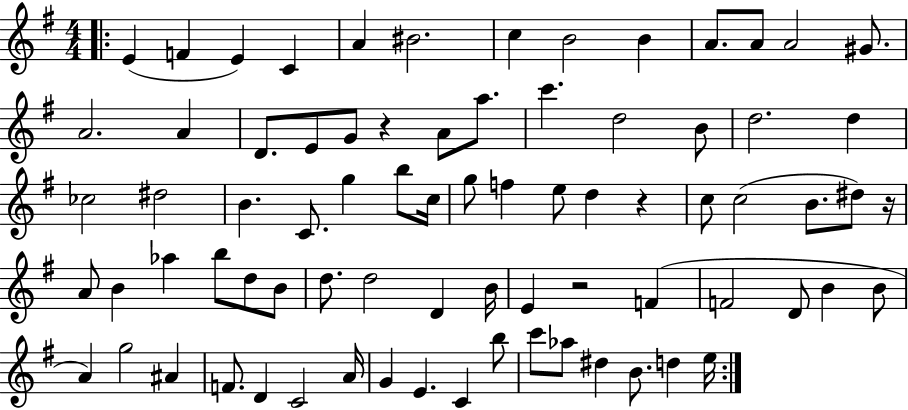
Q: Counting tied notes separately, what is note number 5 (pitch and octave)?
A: A4